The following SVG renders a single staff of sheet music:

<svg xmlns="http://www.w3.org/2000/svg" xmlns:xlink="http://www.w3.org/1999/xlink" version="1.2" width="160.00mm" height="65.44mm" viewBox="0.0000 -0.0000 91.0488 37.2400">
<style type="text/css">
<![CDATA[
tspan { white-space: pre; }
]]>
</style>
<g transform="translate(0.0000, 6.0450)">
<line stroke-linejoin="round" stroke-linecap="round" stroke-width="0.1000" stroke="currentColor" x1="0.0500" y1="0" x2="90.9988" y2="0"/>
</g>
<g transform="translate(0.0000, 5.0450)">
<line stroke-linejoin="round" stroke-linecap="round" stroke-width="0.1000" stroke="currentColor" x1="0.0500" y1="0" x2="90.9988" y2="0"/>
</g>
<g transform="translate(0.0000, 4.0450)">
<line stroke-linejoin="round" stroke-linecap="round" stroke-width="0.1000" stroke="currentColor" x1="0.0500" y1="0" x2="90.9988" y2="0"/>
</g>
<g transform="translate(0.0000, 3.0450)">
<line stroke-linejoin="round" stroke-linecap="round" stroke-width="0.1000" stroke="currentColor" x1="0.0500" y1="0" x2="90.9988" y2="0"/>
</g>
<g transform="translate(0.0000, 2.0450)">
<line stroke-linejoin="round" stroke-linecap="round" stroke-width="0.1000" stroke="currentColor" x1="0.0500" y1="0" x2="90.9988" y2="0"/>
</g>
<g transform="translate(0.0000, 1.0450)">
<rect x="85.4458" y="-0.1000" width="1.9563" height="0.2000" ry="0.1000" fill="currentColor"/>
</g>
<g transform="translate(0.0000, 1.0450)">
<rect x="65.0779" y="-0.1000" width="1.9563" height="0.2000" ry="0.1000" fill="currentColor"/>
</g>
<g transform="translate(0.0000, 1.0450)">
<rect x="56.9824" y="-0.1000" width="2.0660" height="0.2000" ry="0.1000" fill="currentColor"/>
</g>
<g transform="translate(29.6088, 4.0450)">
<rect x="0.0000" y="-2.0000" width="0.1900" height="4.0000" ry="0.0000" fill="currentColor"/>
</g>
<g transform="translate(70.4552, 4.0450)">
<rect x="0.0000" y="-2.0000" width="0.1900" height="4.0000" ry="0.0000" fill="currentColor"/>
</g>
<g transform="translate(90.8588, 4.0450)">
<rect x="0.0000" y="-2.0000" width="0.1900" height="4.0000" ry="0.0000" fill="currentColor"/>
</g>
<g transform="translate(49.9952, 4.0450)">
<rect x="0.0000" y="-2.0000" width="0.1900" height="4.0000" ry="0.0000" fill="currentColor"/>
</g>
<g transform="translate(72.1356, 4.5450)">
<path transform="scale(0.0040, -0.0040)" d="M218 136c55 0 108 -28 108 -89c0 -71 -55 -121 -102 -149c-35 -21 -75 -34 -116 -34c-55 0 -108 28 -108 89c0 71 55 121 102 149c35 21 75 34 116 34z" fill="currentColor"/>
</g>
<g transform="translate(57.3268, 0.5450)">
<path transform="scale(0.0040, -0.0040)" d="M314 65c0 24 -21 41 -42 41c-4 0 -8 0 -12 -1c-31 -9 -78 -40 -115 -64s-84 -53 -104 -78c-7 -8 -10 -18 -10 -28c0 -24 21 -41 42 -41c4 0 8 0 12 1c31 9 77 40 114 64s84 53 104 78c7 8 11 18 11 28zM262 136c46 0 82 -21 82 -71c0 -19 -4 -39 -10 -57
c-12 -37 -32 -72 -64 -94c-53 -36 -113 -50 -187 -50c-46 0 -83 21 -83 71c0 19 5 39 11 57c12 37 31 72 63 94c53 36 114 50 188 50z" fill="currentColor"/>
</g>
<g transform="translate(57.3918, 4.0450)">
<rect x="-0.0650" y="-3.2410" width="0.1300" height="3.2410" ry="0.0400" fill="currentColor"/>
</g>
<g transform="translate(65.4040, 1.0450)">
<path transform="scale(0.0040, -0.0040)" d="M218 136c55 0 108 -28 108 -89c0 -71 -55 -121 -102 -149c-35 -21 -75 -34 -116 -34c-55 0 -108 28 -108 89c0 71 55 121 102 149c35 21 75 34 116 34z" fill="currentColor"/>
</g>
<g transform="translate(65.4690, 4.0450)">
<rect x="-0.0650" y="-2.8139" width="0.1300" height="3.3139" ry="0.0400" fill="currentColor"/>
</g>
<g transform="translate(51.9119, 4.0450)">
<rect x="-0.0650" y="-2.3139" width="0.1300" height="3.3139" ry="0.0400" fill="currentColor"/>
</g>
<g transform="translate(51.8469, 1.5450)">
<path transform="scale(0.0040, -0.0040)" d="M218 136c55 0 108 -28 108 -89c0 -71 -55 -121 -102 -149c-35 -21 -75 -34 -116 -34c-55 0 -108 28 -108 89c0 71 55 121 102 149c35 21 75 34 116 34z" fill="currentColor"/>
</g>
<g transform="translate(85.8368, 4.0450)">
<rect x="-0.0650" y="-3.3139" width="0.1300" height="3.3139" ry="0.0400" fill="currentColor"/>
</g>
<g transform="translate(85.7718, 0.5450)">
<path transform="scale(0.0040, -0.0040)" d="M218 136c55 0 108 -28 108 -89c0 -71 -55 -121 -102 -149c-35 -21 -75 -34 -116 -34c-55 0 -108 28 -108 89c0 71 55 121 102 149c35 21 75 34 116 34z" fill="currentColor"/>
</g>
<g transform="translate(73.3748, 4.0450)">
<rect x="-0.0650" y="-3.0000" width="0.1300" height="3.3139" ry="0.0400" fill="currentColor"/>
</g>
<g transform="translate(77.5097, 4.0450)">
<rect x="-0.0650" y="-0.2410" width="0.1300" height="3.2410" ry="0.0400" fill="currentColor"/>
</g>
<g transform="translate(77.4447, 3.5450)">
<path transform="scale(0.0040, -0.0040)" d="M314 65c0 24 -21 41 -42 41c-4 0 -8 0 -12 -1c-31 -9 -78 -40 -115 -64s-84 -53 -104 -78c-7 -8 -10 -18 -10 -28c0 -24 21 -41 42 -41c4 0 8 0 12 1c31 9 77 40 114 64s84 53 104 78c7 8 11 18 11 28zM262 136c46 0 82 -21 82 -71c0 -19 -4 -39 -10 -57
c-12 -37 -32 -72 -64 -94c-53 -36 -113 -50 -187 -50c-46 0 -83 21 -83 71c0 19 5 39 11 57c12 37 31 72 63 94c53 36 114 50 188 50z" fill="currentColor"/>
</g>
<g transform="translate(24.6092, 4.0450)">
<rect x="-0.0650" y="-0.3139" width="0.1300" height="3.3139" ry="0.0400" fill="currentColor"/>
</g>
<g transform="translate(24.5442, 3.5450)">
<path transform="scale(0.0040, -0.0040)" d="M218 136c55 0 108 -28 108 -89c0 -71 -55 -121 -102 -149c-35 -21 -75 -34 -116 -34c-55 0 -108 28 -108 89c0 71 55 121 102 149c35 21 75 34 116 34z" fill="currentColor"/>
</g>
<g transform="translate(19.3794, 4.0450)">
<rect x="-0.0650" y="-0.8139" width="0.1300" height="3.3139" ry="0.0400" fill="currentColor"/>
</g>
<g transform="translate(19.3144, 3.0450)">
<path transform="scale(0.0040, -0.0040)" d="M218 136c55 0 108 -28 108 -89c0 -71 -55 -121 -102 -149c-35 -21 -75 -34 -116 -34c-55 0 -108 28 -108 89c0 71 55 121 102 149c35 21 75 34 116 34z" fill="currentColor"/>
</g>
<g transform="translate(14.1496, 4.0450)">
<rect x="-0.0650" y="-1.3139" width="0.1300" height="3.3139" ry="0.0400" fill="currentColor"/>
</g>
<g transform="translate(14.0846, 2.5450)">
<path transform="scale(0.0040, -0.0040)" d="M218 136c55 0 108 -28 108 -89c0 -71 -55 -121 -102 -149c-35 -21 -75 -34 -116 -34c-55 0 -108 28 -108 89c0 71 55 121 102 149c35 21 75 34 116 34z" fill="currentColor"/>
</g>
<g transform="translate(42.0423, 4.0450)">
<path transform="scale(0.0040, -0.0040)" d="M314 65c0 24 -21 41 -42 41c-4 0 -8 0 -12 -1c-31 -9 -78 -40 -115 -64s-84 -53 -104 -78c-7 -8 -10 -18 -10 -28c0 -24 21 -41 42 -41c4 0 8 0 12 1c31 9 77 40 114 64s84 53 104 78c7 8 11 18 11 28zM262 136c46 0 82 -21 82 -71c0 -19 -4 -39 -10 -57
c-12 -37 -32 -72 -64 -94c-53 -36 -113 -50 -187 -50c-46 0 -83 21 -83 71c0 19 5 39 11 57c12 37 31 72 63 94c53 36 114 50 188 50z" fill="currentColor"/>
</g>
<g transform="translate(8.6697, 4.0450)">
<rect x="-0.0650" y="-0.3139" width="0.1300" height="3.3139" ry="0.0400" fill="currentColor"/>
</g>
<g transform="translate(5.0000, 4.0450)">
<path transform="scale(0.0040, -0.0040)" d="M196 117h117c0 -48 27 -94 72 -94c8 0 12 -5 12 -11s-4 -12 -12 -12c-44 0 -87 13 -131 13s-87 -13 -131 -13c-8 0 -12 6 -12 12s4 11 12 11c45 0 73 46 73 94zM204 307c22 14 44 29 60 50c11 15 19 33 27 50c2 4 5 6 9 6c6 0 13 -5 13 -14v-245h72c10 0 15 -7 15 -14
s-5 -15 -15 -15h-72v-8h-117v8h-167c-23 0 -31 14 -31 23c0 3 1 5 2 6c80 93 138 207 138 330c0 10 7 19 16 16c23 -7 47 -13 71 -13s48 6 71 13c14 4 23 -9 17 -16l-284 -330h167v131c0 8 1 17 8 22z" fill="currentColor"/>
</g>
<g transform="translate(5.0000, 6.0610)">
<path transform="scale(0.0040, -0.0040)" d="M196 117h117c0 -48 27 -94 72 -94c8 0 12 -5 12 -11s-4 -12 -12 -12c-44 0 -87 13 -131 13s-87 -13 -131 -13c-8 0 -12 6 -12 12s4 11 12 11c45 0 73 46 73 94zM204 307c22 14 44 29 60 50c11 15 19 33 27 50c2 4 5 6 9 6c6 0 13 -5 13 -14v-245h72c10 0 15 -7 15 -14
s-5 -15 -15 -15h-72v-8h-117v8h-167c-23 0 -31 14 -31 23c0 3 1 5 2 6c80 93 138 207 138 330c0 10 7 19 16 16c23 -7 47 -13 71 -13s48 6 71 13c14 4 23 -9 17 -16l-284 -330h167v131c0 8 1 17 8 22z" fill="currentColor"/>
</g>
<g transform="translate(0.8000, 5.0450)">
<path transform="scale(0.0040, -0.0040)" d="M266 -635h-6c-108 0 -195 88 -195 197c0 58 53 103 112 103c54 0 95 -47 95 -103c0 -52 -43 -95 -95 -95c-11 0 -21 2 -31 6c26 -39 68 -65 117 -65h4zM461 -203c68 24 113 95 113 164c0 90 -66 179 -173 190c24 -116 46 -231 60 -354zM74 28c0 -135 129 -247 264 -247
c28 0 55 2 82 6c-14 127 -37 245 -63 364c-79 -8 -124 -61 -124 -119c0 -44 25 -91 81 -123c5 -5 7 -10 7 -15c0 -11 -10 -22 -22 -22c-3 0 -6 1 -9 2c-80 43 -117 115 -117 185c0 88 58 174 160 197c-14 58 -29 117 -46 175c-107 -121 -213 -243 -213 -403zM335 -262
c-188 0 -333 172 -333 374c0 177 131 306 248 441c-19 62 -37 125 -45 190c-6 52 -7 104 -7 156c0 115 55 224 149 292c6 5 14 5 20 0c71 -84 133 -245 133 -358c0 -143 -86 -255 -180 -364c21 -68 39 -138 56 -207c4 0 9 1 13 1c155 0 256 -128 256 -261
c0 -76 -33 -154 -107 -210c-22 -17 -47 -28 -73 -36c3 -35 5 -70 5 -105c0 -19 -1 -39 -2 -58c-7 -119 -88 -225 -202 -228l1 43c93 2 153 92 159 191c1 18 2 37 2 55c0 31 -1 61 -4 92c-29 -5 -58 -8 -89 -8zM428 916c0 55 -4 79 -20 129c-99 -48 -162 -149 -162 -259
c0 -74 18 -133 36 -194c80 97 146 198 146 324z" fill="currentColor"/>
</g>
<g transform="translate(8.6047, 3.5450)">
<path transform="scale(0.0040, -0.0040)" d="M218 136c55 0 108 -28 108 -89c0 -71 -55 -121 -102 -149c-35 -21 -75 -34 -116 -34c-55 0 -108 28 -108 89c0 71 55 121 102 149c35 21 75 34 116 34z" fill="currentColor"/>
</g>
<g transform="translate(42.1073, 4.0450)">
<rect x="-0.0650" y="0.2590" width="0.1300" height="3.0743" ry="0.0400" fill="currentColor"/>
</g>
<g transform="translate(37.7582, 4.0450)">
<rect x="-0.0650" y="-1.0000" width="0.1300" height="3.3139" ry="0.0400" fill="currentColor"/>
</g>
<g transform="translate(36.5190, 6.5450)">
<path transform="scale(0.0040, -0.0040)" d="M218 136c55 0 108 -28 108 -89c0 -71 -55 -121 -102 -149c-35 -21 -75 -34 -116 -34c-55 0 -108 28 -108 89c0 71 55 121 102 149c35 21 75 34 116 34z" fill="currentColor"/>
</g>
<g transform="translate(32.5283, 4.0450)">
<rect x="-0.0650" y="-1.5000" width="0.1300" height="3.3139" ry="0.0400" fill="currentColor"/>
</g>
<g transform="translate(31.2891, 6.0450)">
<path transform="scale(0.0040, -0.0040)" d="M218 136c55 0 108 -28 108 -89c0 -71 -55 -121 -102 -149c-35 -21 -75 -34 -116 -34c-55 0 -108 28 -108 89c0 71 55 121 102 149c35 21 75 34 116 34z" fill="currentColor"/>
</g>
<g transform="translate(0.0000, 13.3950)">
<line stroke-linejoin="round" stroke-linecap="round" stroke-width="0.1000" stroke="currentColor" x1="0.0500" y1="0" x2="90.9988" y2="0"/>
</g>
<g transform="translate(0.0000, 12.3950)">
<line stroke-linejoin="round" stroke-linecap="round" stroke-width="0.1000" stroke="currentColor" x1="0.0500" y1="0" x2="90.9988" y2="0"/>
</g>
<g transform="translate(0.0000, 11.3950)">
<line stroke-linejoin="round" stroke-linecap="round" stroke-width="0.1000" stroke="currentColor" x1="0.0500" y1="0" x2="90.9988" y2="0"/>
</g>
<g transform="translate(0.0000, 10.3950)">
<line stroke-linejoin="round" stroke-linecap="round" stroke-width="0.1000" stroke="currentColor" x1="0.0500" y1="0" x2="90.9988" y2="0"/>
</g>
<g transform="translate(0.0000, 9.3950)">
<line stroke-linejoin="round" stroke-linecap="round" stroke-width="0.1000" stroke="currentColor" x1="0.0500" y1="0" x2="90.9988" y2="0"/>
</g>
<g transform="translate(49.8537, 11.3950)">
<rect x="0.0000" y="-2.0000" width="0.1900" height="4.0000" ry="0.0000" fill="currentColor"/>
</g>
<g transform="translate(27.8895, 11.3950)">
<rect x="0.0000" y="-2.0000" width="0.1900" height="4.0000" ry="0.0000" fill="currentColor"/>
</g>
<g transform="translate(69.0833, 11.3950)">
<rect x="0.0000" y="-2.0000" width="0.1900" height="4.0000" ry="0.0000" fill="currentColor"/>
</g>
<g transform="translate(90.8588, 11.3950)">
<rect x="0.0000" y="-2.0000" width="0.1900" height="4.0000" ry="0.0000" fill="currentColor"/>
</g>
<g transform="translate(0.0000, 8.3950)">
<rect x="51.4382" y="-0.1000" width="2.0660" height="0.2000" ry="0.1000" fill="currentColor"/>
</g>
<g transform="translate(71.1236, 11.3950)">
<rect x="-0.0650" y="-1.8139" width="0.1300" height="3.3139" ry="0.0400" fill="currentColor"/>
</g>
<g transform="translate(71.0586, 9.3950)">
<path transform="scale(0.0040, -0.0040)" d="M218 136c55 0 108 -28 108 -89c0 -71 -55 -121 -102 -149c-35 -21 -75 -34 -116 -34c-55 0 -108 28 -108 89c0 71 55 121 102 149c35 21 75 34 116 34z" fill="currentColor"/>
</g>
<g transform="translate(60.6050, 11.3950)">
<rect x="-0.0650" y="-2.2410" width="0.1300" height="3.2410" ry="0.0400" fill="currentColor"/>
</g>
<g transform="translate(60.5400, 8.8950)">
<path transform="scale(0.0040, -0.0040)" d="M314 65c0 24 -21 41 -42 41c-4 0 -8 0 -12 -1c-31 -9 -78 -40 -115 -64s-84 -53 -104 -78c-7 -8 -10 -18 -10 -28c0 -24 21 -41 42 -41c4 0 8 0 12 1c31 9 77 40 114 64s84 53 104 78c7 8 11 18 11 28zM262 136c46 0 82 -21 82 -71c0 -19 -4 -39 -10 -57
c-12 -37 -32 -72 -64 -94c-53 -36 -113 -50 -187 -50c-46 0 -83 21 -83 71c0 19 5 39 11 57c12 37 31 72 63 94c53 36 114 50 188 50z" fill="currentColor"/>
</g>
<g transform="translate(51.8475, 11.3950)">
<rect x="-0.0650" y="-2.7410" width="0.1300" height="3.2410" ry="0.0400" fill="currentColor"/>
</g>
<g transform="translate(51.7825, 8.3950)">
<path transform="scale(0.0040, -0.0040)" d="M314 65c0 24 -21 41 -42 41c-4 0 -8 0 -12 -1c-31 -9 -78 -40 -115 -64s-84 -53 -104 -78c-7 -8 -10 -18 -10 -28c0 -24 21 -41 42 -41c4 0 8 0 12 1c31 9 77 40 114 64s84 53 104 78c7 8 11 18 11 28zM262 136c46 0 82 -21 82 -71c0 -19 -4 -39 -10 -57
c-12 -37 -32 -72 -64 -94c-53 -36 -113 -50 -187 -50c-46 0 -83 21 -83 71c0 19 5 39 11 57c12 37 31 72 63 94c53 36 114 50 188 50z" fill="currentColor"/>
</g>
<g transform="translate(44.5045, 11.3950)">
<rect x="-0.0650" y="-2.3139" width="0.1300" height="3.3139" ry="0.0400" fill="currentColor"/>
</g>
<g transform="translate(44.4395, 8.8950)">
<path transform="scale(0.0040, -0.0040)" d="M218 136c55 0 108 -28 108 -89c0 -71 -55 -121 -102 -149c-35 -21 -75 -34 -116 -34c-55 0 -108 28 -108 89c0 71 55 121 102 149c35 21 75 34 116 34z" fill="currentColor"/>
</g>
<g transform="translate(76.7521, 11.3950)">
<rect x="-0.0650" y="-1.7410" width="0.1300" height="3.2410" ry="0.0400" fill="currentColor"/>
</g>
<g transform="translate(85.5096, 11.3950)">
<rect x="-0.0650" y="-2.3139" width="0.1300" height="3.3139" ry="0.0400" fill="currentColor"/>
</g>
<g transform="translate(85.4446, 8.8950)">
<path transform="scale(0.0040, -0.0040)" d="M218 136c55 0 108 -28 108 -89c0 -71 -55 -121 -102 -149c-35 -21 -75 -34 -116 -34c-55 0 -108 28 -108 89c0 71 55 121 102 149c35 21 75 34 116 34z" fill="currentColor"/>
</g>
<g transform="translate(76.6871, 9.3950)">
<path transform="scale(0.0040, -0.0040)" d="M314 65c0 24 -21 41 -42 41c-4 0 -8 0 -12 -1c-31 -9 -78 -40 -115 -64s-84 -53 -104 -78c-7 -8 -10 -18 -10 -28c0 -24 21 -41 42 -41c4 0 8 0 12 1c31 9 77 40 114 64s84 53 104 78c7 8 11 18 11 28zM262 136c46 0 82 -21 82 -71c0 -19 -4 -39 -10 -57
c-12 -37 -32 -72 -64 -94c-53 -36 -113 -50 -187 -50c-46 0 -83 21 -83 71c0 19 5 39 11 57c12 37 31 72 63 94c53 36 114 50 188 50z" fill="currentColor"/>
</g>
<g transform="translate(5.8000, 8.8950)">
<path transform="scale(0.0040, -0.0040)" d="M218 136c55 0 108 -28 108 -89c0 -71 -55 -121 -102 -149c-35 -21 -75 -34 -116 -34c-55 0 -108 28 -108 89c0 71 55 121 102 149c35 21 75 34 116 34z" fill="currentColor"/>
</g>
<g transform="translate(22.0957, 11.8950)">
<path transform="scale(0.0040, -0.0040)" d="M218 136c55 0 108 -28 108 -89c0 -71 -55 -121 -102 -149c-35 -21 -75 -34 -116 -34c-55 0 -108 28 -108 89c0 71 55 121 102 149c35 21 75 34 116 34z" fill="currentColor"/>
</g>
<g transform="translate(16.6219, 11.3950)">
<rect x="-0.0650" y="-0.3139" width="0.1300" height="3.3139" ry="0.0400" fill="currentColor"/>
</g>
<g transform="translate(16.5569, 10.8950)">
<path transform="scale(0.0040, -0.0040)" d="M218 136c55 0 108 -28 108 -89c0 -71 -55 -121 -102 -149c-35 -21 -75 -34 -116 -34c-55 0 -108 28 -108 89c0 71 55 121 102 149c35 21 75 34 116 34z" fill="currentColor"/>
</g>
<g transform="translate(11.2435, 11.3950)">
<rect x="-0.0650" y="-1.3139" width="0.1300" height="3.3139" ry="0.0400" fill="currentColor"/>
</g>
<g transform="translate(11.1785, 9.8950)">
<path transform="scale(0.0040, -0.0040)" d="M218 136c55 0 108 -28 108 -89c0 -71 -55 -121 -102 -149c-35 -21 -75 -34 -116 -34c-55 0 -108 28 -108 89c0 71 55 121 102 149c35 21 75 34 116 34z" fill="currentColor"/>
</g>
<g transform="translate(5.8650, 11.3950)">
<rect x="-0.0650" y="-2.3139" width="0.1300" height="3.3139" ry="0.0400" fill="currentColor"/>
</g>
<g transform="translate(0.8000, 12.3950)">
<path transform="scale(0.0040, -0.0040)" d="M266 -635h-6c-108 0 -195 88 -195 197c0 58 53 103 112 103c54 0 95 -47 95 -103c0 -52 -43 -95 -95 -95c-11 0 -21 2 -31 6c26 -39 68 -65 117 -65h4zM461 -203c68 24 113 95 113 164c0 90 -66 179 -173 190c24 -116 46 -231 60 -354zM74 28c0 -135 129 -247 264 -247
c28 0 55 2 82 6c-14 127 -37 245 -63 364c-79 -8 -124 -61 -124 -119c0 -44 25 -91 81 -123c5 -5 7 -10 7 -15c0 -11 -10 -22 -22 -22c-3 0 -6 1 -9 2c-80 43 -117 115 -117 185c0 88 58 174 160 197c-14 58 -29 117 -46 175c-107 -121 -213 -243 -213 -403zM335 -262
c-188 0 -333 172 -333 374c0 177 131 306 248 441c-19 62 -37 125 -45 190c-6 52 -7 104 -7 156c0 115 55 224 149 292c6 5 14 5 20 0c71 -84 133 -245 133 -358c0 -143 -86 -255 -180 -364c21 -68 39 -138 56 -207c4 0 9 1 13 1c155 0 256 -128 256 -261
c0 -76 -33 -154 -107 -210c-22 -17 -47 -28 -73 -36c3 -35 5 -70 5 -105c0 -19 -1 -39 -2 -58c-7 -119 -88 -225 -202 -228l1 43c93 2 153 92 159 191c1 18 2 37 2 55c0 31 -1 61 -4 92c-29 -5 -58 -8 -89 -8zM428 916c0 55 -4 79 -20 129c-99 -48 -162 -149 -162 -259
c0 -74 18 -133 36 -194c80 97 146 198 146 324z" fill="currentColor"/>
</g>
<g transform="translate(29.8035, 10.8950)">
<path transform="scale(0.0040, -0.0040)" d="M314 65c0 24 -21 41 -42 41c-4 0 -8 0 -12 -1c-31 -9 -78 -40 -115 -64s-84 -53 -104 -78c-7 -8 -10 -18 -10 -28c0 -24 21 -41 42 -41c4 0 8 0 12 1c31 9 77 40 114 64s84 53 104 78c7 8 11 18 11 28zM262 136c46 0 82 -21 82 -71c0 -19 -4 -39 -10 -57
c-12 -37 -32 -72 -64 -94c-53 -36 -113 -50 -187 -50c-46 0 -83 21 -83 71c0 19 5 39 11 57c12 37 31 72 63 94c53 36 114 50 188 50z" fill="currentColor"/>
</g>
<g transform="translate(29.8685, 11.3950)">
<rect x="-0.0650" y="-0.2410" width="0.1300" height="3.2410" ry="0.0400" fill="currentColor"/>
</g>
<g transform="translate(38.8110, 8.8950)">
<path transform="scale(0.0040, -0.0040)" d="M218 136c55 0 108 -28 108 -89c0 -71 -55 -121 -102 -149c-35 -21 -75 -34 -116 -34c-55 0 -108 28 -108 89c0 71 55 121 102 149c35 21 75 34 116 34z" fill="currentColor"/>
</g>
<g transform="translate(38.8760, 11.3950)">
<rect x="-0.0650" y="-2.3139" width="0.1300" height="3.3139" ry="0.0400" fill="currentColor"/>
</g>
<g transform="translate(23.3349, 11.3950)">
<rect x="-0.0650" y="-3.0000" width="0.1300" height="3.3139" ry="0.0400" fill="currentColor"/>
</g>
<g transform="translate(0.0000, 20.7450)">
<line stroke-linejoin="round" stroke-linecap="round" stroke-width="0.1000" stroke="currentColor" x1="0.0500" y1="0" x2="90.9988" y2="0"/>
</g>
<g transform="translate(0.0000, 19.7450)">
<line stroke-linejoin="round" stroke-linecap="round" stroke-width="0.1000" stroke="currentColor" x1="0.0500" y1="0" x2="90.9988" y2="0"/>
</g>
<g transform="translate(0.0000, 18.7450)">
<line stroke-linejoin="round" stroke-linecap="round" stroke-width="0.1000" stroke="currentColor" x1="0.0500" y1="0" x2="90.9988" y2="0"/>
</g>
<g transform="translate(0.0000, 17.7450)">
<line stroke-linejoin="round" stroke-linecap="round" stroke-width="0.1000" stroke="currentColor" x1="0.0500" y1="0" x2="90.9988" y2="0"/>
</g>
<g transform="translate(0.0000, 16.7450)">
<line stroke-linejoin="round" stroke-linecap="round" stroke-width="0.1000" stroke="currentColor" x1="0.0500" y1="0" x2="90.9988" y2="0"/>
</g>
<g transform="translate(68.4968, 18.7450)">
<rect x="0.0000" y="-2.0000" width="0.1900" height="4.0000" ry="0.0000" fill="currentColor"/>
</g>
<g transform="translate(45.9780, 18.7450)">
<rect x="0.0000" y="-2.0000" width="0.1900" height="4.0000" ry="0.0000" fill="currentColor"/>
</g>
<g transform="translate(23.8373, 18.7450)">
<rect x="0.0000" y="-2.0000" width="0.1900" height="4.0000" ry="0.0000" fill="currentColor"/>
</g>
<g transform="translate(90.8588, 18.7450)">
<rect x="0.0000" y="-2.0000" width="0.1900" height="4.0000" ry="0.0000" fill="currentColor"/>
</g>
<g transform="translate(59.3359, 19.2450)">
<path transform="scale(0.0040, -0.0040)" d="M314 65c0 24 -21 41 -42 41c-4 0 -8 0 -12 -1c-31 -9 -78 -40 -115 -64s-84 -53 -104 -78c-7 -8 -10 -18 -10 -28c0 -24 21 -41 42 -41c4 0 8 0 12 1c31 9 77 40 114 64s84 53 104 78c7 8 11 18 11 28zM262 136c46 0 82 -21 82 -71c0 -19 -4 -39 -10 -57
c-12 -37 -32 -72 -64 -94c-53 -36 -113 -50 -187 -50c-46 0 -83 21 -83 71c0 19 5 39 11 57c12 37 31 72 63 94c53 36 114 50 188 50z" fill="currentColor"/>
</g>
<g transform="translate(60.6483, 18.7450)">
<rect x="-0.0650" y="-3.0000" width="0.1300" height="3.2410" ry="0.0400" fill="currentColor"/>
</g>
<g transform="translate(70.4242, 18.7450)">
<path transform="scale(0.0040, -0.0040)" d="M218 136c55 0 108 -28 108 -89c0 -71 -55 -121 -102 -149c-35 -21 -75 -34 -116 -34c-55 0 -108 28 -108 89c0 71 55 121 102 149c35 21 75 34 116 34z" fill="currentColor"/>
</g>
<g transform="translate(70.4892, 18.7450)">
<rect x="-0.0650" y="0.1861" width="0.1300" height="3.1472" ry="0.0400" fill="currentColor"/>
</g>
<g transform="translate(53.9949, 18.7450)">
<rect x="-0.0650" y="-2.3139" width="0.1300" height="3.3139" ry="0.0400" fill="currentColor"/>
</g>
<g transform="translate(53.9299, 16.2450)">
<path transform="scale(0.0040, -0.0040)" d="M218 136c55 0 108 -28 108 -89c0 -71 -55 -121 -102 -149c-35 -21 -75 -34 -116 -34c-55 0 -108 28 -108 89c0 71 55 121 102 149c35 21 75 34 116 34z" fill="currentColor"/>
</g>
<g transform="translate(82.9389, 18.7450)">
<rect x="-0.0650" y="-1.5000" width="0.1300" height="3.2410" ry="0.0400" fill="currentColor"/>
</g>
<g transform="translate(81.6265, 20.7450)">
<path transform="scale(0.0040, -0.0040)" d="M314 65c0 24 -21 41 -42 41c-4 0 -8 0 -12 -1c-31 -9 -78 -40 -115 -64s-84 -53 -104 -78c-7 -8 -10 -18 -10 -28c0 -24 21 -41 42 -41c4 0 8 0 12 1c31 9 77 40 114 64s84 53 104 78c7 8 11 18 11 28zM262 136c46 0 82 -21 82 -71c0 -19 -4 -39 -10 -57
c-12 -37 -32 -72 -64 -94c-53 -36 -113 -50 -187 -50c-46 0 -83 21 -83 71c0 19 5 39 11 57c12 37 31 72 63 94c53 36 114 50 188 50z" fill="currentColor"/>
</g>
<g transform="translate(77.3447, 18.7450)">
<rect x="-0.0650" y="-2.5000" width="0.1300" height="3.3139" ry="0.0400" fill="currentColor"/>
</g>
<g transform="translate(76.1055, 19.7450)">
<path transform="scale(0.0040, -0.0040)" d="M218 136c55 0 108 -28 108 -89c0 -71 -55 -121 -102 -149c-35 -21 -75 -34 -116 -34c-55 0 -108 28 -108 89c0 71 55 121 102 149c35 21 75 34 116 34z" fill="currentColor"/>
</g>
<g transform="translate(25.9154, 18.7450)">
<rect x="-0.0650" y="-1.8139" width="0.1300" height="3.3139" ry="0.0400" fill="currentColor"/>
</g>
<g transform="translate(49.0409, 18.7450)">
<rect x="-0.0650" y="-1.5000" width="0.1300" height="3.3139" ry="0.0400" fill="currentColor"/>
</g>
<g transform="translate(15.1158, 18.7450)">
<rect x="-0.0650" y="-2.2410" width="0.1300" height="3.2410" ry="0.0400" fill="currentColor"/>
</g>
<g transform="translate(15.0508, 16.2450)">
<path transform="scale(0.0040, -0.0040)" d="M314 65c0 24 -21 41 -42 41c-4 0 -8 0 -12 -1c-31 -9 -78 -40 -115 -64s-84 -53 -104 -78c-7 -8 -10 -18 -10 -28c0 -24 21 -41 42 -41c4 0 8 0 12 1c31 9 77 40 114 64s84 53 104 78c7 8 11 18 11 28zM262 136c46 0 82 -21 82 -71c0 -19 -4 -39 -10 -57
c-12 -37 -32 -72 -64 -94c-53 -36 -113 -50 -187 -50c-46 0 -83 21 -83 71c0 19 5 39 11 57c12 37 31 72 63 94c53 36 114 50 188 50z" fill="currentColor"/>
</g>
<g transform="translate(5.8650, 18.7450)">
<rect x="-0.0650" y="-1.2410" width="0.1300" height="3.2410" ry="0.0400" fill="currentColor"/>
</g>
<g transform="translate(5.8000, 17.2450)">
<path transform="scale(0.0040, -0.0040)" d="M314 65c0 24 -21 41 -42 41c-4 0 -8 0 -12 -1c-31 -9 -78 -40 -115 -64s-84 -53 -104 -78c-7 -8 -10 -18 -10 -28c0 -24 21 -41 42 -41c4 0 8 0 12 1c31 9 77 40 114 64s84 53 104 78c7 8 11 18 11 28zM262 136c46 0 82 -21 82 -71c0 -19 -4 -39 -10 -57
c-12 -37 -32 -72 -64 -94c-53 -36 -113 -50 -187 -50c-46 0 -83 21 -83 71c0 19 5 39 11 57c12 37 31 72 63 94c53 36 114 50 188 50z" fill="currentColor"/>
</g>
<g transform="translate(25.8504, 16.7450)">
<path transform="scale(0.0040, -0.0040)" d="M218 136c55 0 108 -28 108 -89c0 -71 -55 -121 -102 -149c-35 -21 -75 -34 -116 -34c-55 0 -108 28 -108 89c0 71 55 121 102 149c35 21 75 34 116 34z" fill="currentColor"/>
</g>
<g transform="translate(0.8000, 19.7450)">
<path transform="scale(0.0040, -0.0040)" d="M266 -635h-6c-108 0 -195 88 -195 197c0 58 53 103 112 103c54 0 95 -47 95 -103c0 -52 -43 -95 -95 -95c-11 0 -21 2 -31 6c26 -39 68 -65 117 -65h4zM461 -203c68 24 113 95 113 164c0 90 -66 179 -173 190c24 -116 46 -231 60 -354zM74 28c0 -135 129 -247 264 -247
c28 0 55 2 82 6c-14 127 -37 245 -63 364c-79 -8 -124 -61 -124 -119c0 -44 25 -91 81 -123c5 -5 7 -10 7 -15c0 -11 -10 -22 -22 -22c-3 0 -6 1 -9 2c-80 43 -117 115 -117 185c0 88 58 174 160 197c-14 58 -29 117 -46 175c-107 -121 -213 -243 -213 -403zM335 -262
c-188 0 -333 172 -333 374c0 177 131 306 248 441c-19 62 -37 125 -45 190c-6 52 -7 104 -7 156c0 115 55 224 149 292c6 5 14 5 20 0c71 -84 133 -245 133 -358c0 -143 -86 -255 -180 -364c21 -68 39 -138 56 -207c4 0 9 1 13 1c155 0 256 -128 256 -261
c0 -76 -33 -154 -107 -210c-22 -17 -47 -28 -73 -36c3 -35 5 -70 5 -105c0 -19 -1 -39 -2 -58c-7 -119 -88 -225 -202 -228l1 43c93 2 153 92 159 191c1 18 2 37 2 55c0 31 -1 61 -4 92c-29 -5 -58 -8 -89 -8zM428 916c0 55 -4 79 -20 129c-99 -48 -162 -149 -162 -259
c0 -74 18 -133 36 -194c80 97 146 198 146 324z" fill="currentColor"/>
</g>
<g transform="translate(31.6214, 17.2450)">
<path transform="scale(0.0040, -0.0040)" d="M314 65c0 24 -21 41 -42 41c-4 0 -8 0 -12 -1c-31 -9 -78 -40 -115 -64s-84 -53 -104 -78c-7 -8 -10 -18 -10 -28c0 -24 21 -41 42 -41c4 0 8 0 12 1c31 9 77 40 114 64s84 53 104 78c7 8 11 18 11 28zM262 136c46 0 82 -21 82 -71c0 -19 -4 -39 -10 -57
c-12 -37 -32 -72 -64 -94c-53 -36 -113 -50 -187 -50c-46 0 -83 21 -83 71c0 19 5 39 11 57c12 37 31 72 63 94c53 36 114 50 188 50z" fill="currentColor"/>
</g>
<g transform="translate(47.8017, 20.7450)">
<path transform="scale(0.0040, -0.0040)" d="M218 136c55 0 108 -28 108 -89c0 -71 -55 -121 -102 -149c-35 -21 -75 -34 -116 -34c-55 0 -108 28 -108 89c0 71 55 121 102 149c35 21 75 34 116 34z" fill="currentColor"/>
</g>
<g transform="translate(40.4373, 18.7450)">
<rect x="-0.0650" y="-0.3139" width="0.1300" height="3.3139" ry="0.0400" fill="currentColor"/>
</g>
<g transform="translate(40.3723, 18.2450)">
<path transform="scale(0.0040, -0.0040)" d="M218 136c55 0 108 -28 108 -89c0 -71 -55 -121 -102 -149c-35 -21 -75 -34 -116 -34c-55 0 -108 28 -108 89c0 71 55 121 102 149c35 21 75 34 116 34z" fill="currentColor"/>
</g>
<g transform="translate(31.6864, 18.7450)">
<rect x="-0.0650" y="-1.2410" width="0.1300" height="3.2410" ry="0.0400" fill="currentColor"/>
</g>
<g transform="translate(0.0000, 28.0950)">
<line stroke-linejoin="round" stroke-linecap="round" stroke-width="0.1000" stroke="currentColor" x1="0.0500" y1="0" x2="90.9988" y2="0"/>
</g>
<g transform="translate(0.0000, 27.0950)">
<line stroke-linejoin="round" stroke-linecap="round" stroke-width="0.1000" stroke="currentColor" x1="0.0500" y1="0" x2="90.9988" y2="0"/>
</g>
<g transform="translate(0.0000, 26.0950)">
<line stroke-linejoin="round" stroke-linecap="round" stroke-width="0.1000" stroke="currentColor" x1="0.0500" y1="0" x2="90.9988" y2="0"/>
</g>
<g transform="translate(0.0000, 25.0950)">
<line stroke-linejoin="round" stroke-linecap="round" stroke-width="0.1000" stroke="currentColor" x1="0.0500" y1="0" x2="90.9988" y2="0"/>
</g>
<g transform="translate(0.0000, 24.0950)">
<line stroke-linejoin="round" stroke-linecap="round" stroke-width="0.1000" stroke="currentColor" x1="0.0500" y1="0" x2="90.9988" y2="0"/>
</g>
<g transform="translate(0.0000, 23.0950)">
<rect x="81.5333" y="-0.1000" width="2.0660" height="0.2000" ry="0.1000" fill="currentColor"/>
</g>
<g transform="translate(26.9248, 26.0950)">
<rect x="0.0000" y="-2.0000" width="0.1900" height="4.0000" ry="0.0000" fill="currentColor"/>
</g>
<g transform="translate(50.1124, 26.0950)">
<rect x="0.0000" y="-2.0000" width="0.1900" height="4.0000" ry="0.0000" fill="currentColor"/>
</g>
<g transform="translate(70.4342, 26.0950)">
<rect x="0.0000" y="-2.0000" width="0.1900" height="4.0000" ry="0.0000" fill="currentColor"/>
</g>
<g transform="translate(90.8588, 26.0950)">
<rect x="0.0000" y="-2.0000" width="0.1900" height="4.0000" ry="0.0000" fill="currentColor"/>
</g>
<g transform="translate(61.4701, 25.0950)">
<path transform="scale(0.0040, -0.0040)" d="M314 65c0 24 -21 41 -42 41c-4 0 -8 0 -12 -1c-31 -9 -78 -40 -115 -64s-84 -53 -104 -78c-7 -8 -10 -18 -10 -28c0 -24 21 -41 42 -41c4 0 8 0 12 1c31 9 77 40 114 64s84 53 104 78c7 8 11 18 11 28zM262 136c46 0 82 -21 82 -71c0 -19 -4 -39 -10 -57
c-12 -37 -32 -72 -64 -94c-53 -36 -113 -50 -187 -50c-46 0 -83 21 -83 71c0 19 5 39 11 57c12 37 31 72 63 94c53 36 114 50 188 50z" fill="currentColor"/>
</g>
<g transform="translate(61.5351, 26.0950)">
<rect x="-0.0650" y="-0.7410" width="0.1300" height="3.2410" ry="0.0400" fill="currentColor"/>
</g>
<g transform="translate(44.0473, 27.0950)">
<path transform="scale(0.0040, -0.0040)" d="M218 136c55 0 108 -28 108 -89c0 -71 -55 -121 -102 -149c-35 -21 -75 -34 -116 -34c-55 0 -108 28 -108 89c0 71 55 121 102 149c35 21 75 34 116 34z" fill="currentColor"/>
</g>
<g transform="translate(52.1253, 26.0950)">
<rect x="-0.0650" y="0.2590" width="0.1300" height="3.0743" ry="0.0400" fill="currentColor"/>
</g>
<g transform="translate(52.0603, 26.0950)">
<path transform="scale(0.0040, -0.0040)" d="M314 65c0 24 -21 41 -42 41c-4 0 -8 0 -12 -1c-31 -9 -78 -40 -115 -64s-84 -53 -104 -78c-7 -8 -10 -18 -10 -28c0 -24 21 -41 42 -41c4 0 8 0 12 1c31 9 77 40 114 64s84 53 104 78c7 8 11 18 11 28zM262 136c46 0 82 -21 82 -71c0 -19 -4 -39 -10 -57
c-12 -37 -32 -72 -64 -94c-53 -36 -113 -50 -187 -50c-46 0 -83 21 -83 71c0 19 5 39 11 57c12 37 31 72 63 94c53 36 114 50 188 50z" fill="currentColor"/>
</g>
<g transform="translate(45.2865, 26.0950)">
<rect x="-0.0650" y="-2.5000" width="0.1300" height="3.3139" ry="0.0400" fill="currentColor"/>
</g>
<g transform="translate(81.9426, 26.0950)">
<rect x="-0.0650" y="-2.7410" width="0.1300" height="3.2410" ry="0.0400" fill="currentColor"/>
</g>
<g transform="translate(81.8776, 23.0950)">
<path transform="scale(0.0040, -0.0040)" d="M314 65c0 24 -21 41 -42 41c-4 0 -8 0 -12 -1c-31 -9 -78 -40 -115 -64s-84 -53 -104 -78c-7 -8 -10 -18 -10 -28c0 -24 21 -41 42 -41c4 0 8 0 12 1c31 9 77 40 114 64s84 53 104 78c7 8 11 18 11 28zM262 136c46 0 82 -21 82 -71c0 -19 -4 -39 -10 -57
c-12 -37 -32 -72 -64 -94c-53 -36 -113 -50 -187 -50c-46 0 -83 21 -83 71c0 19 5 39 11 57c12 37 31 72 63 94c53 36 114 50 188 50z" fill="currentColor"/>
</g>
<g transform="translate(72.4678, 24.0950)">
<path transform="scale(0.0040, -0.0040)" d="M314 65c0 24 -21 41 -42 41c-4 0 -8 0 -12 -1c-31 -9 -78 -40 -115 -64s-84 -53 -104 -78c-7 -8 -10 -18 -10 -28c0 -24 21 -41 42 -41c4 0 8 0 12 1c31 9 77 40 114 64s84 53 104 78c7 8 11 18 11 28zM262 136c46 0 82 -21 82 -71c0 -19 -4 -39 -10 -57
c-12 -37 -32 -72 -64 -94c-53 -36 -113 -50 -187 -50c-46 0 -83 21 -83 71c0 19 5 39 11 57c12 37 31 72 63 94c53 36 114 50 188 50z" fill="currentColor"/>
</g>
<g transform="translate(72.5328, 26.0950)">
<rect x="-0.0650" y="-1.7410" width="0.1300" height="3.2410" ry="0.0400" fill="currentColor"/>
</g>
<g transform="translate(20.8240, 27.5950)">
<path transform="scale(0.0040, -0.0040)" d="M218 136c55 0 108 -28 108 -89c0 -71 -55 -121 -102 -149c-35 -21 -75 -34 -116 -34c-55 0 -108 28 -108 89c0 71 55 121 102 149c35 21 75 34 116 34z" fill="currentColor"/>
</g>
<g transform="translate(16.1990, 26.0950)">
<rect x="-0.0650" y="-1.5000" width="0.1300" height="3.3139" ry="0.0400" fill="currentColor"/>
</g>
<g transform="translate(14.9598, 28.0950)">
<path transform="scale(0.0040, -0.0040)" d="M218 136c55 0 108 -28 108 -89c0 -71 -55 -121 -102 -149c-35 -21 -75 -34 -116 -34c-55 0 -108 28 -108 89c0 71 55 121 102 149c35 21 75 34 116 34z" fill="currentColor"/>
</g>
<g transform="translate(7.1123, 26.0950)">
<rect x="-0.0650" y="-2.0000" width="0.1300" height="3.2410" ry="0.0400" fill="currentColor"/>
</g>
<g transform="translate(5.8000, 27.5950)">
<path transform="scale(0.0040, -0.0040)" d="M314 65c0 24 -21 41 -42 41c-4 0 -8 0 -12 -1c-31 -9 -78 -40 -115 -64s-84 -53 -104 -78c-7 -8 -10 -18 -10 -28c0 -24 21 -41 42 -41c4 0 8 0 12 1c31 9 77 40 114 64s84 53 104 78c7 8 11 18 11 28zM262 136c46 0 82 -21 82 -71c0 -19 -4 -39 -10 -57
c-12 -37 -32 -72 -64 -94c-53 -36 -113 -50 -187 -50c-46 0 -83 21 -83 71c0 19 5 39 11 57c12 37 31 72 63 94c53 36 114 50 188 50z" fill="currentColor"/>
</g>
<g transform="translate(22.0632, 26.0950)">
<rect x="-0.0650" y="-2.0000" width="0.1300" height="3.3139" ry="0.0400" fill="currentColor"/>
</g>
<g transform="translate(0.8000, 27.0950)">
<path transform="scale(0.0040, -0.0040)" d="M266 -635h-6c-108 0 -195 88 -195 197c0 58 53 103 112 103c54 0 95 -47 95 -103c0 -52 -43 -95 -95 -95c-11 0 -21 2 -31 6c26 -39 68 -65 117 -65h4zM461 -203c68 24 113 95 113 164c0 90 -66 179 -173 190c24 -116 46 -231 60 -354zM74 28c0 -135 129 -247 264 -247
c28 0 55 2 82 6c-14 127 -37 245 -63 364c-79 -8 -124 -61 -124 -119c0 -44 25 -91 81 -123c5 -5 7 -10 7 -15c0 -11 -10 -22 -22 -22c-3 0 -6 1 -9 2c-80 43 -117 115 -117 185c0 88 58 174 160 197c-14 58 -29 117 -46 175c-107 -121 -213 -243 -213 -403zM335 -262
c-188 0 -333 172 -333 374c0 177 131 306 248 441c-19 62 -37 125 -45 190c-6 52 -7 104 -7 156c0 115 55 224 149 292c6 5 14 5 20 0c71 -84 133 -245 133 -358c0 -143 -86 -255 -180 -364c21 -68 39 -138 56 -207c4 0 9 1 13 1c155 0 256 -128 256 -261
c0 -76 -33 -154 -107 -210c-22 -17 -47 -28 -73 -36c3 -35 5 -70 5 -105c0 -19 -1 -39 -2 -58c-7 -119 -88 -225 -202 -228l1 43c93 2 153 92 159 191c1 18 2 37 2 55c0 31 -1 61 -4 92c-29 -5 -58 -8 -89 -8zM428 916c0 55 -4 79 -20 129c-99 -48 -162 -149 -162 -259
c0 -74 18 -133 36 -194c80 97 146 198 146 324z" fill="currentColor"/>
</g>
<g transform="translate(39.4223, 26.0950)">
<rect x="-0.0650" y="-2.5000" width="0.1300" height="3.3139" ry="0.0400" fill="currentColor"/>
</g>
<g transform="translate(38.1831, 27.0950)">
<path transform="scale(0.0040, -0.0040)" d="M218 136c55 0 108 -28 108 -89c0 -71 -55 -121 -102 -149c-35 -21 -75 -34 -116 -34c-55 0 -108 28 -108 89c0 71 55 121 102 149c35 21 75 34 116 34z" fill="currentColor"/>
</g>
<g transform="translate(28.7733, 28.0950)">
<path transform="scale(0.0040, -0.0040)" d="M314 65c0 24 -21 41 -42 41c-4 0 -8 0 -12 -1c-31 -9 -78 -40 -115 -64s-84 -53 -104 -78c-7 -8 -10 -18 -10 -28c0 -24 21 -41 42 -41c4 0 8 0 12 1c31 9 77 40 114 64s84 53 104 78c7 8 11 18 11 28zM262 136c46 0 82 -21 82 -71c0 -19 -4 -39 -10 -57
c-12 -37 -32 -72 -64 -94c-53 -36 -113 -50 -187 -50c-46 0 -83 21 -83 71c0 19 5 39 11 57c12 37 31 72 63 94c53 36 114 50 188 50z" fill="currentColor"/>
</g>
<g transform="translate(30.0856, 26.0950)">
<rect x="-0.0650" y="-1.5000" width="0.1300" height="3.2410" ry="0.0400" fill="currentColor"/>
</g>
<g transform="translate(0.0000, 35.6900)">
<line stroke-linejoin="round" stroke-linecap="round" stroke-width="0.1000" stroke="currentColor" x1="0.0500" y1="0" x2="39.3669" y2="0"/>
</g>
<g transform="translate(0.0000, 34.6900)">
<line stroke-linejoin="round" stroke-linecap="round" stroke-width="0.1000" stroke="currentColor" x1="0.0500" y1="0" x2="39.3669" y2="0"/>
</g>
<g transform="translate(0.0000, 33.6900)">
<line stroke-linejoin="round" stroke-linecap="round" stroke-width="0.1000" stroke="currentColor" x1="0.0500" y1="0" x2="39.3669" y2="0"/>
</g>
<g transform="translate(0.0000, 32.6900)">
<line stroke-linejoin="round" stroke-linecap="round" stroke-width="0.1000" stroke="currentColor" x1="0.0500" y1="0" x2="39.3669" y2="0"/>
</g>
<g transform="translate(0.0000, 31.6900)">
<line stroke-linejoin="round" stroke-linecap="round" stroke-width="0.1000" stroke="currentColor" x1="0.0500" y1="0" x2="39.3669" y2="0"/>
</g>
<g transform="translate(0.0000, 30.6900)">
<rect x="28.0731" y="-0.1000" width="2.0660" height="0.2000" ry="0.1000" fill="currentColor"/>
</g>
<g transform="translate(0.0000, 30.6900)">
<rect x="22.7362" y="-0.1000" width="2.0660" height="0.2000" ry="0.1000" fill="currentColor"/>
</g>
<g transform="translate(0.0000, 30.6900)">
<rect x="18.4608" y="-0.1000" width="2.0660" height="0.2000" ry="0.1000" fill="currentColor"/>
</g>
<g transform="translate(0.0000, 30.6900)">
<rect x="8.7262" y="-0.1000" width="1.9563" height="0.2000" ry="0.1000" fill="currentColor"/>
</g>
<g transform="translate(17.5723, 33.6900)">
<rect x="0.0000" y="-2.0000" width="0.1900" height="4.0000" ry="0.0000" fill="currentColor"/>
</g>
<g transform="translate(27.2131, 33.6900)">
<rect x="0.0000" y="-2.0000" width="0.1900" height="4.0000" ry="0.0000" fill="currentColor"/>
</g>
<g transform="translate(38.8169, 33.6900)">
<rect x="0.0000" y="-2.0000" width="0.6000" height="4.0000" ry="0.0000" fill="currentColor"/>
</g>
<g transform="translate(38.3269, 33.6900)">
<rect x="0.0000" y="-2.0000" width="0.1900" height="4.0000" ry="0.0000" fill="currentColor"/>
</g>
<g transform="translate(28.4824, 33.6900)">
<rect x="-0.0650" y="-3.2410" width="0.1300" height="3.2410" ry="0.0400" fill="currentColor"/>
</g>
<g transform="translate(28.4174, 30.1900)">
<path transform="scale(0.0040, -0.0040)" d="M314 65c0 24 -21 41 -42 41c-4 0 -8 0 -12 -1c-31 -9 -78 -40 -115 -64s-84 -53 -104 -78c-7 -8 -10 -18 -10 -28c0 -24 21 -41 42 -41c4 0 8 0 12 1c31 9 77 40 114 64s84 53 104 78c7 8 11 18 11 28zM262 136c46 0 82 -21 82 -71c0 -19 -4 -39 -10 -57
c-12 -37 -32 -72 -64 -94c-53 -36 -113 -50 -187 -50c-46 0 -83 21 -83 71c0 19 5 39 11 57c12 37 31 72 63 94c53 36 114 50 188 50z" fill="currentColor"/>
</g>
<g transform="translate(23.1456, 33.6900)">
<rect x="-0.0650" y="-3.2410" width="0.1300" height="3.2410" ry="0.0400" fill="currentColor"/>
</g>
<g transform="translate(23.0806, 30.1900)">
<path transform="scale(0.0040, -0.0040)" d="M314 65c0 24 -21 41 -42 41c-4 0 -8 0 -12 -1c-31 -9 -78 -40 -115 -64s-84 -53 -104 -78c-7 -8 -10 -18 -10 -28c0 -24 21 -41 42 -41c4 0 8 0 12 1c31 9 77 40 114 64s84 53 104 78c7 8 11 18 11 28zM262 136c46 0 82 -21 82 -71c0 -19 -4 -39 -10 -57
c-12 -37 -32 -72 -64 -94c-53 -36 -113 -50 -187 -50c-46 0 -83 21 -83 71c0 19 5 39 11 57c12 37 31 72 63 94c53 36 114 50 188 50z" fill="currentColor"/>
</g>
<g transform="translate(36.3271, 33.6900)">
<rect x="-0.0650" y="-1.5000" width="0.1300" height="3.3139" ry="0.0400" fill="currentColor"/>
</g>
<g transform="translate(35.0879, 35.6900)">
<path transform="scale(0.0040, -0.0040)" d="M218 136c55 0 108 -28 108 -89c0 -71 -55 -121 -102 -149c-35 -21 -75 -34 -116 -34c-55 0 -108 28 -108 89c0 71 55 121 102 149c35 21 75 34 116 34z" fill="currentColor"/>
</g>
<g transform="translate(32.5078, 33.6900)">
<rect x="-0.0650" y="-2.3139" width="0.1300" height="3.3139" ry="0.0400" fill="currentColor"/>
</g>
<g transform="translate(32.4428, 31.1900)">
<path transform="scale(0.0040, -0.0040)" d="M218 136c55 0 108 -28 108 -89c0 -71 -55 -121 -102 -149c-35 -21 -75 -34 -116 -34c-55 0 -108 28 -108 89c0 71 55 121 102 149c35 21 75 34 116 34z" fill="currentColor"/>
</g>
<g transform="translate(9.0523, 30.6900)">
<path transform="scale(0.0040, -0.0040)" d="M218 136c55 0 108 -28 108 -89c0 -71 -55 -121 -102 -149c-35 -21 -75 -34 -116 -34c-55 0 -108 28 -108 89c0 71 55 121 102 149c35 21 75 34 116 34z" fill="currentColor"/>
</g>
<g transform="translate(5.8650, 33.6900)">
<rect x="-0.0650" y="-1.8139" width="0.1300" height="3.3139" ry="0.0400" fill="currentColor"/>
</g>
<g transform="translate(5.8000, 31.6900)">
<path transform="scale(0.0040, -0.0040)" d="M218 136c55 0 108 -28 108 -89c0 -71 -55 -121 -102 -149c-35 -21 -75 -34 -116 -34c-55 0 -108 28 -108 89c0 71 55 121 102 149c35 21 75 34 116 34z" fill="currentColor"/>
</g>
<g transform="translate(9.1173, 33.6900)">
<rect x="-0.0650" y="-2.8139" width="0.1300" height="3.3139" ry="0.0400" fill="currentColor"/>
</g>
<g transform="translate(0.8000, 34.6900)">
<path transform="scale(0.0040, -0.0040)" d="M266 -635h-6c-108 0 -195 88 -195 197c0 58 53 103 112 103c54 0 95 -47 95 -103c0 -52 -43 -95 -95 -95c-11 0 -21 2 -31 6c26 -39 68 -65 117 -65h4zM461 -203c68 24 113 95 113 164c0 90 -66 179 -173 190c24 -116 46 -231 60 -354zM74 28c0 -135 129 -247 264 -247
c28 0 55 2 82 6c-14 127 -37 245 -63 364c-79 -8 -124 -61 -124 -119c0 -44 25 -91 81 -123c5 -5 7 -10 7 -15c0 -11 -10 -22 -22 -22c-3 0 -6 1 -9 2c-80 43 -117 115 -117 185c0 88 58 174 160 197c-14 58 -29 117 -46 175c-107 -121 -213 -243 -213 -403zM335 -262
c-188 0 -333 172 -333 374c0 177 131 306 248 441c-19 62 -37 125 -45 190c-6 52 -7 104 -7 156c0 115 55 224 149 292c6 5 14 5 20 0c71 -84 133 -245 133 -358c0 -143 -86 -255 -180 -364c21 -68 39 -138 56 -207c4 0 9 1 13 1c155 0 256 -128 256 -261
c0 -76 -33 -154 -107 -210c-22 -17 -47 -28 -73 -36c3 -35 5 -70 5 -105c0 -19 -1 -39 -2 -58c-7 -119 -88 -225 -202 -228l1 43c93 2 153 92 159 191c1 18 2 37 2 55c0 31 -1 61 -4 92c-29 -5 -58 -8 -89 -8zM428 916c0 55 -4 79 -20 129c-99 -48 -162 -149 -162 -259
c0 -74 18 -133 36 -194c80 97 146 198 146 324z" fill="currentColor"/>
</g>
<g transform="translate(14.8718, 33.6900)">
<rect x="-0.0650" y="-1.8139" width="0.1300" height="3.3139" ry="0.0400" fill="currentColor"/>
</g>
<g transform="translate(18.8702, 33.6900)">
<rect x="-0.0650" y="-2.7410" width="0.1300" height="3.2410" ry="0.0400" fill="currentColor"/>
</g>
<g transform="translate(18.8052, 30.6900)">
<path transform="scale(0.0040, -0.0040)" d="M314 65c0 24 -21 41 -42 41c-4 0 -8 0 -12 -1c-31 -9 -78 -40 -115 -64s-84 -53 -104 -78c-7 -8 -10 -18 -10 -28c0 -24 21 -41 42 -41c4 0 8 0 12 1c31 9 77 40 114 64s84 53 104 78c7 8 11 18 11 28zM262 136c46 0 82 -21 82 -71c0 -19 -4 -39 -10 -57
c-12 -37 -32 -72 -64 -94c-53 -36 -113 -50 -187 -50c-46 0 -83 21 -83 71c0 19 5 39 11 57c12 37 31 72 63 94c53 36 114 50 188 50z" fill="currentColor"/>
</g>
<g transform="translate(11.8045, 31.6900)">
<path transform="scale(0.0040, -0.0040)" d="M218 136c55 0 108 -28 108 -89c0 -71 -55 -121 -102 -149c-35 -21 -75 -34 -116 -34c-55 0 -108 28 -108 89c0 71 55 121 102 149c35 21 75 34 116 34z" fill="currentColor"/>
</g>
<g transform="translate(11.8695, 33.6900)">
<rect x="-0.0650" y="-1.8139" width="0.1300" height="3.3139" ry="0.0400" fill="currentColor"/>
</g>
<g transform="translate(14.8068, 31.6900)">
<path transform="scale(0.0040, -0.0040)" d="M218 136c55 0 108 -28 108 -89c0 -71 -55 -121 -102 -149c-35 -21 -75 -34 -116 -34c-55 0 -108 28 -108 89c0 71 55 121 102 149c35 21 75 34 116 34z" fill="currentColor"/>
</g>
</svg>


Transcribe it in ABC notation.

X:1
T:
M:4/4
L:1/8
K:C
c2 e2 d2 c2 | E2 D2 B4 | g2 b4 a2 | A2 c4 b2 |
g2 e2 c2 A2 | c4 g2 g2 | a4 g4 | f2 f4 g2 |
e4 g4 | f2 e4 c2 | E2 g2 A4 | B2 G2 E4 |
F4 E2 F2 | E4 G2 G2 | B4 d4 | f4 a4 |
f2 a2 f2 f2 | a4 b4 | b4 g2 E2 |]